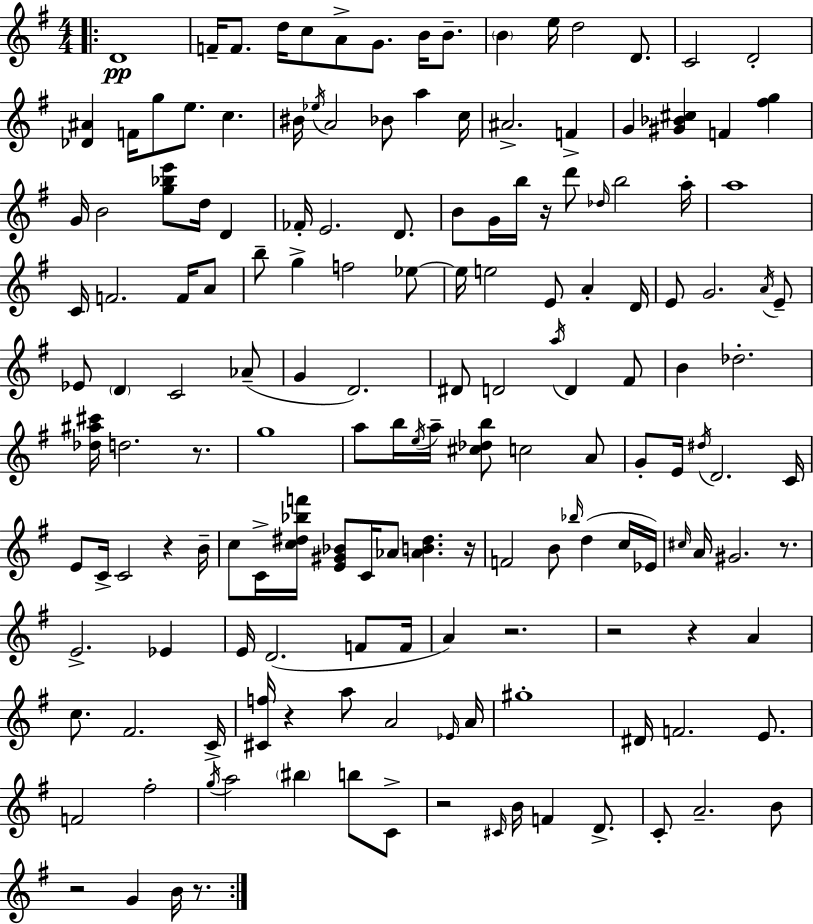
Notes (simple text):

D4/w F4/s F4/e. D5/s C5/e A4/e G4/e. B4/s B4/e. B4/q E5/s D5/h D4/e. C4/h D4/h [Db4,A#4]/q F4/s G5/e E5/e. C5/q. B#4/s {Eb5/s} A4/h Bb4/e A5/q C5/s A#4/h. F4/q G4/q [G#4,Bb4,C#5]/q F4/q [F#5,G5]/q G4/s B4/h [G5,Bb5,E6]/e D5/s D4/q Fb4/s E4/h. D4/e. B4/e G4/s B5/s R/s D6/e {Db5/s} B5/h A5/s A5/w C4/s F4/h. F4/s A4/e B5/e G5/q F5/h Eb5/e Eb5/s E5/h E4/e A4/q D4/s E4/e G4/h. {A4/s} E4/e Eb4/e D4/q C4/h Ab4/e G4/q D4/h. D#4/e D4/h {A5/s} D4/q F#4/e B4/q Db5/h. [Db5,A#5,C#6]/s D5/h. R/e. G5/w A5/e B5/s {E5/s} A5/s [C#5,Db5,B5]/e C5/h A4/e G4/e E4/s {D#5/s} D4/h. C4/s E4/e C4/s C4/h R/q B4/s C5/e C4/s [C5,D#5,Bb5,F6]/s [E4,G#4,Bb4]/e C4/s Ab4/e [Ab4,B4,D#5]/q. R/s F4/h B4/e {Bb5/s} D5/q C5/s Eb4/s {C#5/s} A4/s G#4/h. R/e. E4/h. Eb4/q E4/s D4/h. F4/e F4/s A4/q R/h. R/h R/q A4/q C5/e. F#4/h. C4/s [C#4,F5]/s R/q A5/e A4/h {Eb4/s} A4/s G#5/w D#4/s F4/h. E4/e. F4/h F#5/h {G5/s} A5/h B#5/q B5/e C4/e R/h {C#4/s} B4/s F4/q D4/e. C4/e A4/h. B4/e R/h G4/q B4/s R/e.